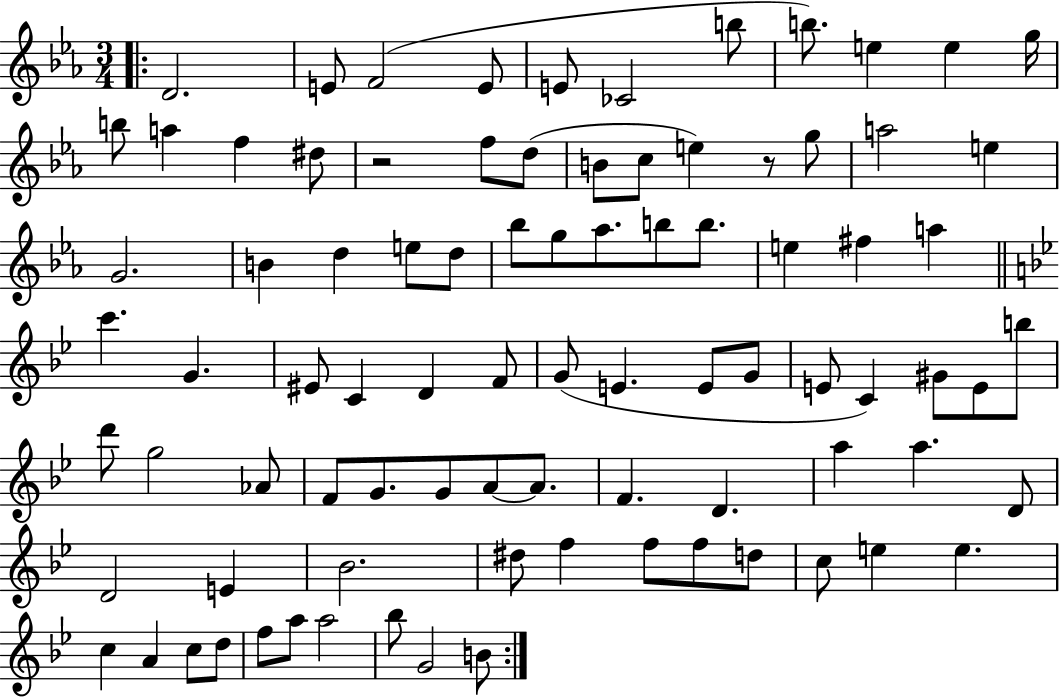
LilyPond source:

{
  \clef treble
  \numericTimeSignature
  \time 3/4
  \key ees \major
  \repeat volta 2 { \bar ".|:" d'2. | e'8 f'2( e'8 | e'8 ces'2 b''8 | b''8.) e''4 e''4 g''16 | \break b''8 a''4 f''4 dis''8 | r2 f''8 d''8( | b'8 c''8 e''4) r8 g''8 | a''2 e''4 | \break g'2. | b'4 d''4 e''8 d''8 | bes''8 g''8 aes''8. b''8 b''8. | e''4 fis''4 a''4 | \break \bar "||" \break \key g \minor c'''4. g'4. | eis'8 c'4 d'4 f'8 | g'8( e'4. e'8 g'8 | e'8 c'4) gis'8 e'8 b''8 | \break d'''8 g''2 aes'8 | f'8 g'8. g'8 a'8~ a'8. | f'4. d'4. | a''4 a''4. d'8 | \break d'2 e'4 | bes'2. | dis''8 f''4 f''8 f''8 d''8 | c''8 e''4 e''4. | \break c''4 a'4 c''8 d''8 | f''8 a''8 a''2 | bes''8 g'2 b'8 | }
}